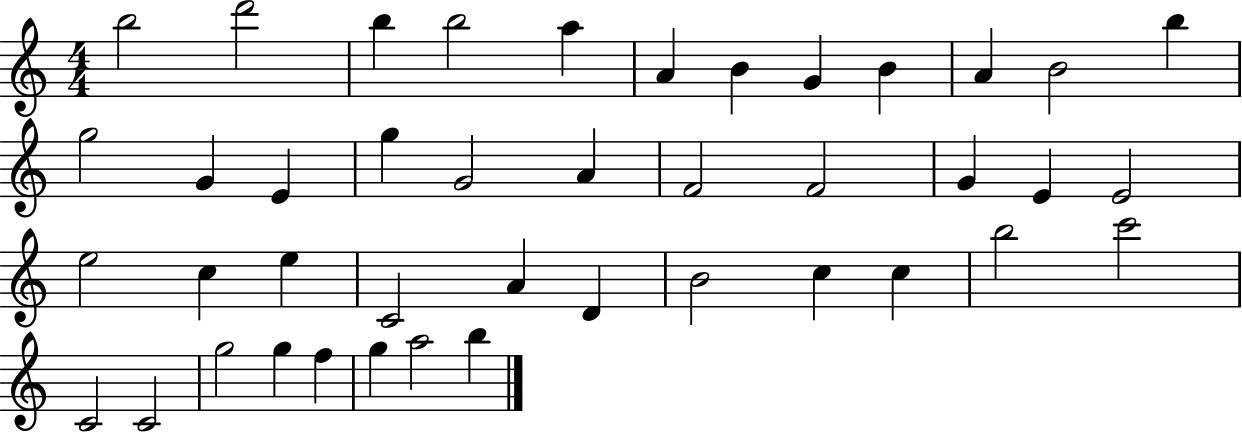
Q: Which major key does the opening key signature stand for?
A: C major